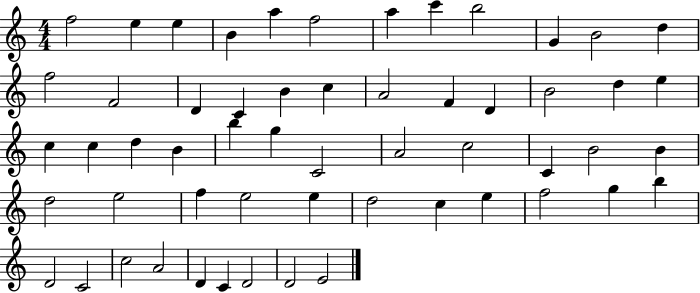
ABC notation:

X:1
T:
M:4/4
L:1/8
K:C
f4 e2 e2 | B2 a2 f4 | a2 c'2 b4 | G2 B4 d2 |
f4 F4 | D2 C2 B2 c2 | A4 F2 D2 | B4 d2 e2 |
c2 c2 d2 B2 | b2 g2 C4 | A4 c4 | C2 B4 B2 |
d4 e4 | f2 e4 e2 | d4 c2 e2 | f4 g2 b2 |
D4 C4 | c4 A4 | D2 C2 D4 | D4 E4 |]